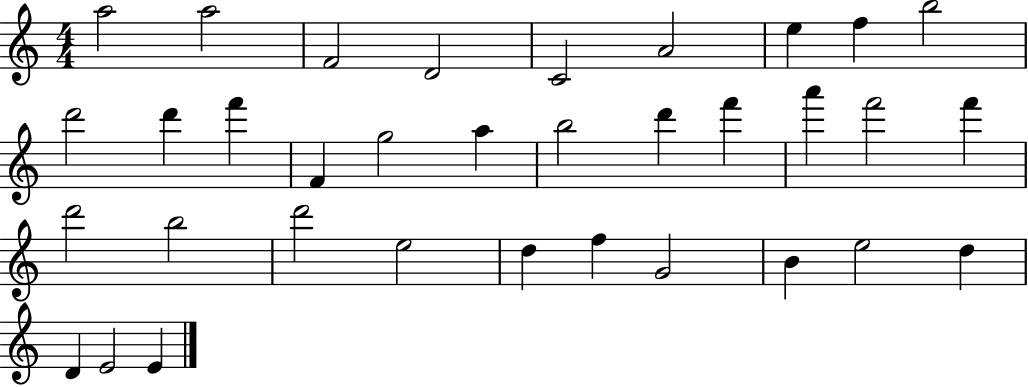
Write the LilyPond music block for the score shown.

{
  \clef treble
  \numericTimeSignature
  \time 4/4
  \key c \major
  a''2 a''2 | f'2 d'2 | c'2 a'2 | e''4 f''4 b''2 | \break d'''2 d'''4 f'''4 | f'4 g''2 a''4 | b''2 d'''4 f'''4 | a'''4 f'''2 f'''4 | \break d'''2 b''2 | d'''2 e''2 | d''4 f''4 g'2 | b'4 e''2 d''4 | \break d'4 e'2 e'4 | \bar "|."
}